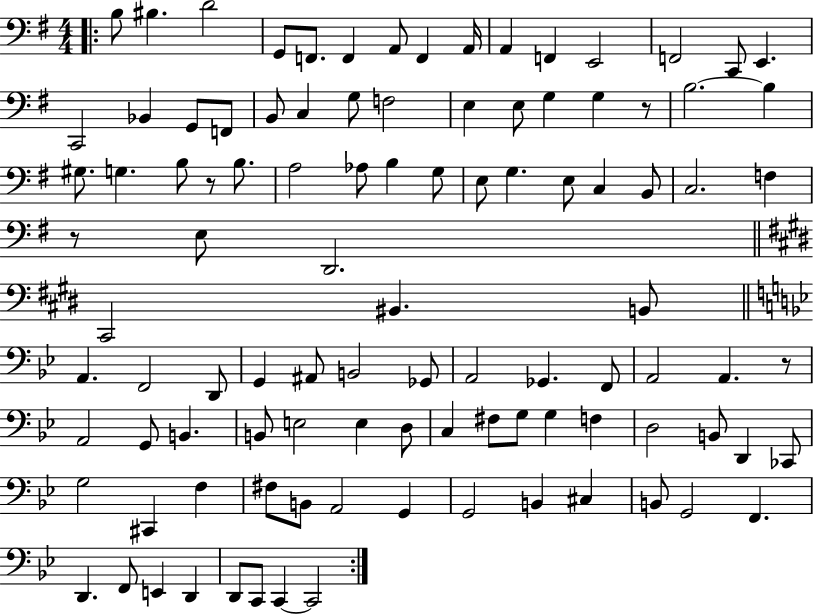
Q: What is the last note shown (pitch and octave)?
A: C2